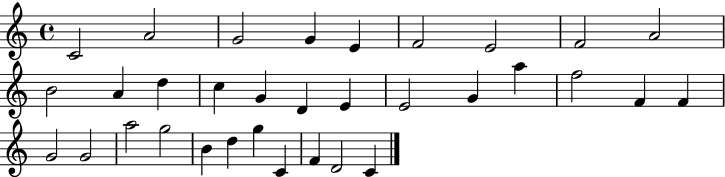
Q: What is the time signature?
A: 4/4